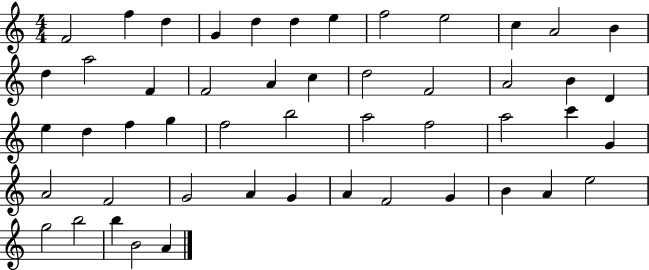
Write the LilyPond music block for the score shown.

{
  \clef treble
  \numericTimeSignature
  \time 4/4
  \key c \major
  f'2 f''4 d''4 | g'4 d''4 d''4 e''4 | f''2 e''2 | c''4 a'2 b'4 | \break d''4 a''2 f'4 | f'2 a'4 c''4 | d''2 f'2 | a'2 b'4 d'4 | \break e''4 d''4 f''4 g''4 | f''2 b''2 | a''2 f''2 | a''2 c'''4 g'4 | \break a'2 f'2 | g'2 a'4 g'4 | a'4 f'2 g'4 | b'4 a'4 e''2 | \break g''2 b''2 | b''4 b'2 a'4 | \bar "|."
}